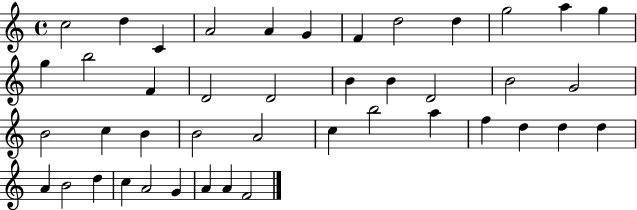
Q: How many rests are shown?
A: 0